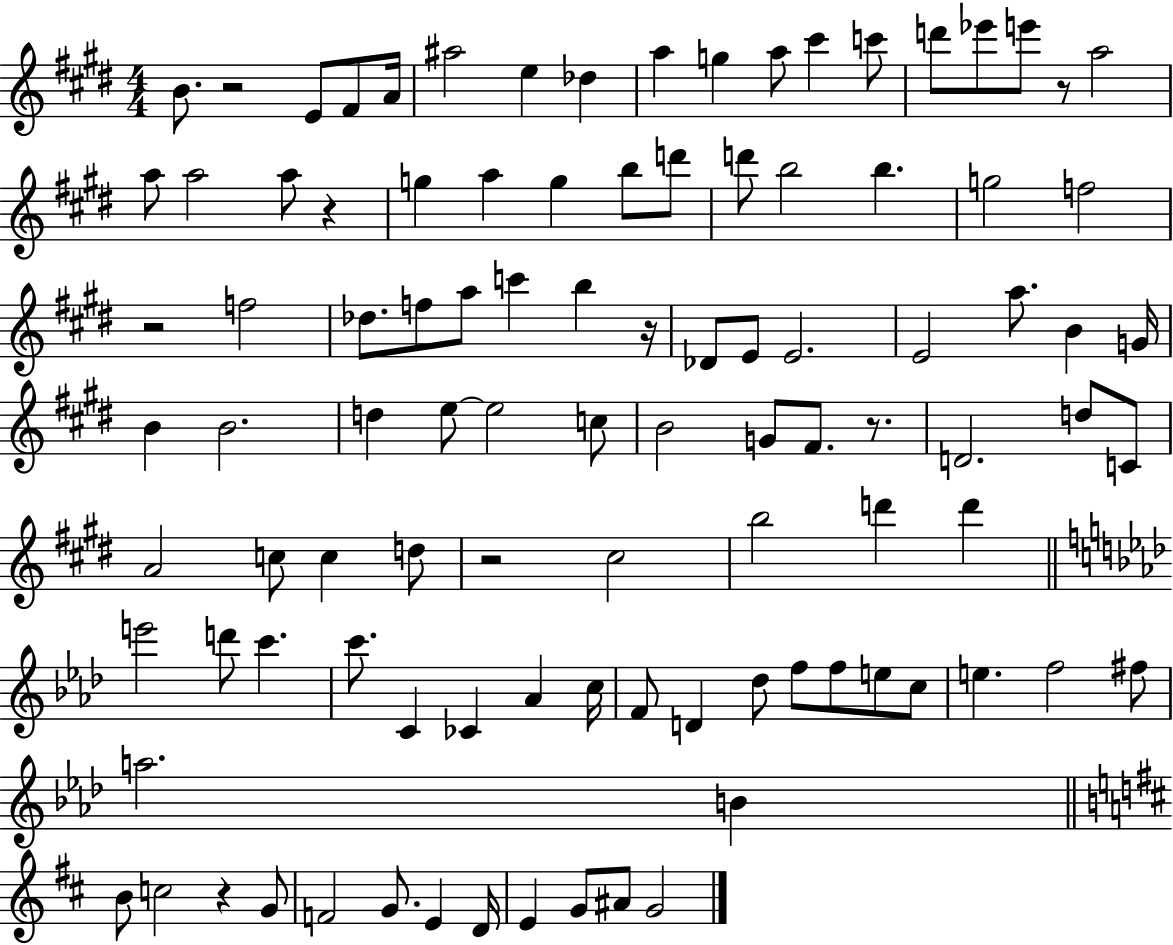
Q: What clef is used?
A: treble